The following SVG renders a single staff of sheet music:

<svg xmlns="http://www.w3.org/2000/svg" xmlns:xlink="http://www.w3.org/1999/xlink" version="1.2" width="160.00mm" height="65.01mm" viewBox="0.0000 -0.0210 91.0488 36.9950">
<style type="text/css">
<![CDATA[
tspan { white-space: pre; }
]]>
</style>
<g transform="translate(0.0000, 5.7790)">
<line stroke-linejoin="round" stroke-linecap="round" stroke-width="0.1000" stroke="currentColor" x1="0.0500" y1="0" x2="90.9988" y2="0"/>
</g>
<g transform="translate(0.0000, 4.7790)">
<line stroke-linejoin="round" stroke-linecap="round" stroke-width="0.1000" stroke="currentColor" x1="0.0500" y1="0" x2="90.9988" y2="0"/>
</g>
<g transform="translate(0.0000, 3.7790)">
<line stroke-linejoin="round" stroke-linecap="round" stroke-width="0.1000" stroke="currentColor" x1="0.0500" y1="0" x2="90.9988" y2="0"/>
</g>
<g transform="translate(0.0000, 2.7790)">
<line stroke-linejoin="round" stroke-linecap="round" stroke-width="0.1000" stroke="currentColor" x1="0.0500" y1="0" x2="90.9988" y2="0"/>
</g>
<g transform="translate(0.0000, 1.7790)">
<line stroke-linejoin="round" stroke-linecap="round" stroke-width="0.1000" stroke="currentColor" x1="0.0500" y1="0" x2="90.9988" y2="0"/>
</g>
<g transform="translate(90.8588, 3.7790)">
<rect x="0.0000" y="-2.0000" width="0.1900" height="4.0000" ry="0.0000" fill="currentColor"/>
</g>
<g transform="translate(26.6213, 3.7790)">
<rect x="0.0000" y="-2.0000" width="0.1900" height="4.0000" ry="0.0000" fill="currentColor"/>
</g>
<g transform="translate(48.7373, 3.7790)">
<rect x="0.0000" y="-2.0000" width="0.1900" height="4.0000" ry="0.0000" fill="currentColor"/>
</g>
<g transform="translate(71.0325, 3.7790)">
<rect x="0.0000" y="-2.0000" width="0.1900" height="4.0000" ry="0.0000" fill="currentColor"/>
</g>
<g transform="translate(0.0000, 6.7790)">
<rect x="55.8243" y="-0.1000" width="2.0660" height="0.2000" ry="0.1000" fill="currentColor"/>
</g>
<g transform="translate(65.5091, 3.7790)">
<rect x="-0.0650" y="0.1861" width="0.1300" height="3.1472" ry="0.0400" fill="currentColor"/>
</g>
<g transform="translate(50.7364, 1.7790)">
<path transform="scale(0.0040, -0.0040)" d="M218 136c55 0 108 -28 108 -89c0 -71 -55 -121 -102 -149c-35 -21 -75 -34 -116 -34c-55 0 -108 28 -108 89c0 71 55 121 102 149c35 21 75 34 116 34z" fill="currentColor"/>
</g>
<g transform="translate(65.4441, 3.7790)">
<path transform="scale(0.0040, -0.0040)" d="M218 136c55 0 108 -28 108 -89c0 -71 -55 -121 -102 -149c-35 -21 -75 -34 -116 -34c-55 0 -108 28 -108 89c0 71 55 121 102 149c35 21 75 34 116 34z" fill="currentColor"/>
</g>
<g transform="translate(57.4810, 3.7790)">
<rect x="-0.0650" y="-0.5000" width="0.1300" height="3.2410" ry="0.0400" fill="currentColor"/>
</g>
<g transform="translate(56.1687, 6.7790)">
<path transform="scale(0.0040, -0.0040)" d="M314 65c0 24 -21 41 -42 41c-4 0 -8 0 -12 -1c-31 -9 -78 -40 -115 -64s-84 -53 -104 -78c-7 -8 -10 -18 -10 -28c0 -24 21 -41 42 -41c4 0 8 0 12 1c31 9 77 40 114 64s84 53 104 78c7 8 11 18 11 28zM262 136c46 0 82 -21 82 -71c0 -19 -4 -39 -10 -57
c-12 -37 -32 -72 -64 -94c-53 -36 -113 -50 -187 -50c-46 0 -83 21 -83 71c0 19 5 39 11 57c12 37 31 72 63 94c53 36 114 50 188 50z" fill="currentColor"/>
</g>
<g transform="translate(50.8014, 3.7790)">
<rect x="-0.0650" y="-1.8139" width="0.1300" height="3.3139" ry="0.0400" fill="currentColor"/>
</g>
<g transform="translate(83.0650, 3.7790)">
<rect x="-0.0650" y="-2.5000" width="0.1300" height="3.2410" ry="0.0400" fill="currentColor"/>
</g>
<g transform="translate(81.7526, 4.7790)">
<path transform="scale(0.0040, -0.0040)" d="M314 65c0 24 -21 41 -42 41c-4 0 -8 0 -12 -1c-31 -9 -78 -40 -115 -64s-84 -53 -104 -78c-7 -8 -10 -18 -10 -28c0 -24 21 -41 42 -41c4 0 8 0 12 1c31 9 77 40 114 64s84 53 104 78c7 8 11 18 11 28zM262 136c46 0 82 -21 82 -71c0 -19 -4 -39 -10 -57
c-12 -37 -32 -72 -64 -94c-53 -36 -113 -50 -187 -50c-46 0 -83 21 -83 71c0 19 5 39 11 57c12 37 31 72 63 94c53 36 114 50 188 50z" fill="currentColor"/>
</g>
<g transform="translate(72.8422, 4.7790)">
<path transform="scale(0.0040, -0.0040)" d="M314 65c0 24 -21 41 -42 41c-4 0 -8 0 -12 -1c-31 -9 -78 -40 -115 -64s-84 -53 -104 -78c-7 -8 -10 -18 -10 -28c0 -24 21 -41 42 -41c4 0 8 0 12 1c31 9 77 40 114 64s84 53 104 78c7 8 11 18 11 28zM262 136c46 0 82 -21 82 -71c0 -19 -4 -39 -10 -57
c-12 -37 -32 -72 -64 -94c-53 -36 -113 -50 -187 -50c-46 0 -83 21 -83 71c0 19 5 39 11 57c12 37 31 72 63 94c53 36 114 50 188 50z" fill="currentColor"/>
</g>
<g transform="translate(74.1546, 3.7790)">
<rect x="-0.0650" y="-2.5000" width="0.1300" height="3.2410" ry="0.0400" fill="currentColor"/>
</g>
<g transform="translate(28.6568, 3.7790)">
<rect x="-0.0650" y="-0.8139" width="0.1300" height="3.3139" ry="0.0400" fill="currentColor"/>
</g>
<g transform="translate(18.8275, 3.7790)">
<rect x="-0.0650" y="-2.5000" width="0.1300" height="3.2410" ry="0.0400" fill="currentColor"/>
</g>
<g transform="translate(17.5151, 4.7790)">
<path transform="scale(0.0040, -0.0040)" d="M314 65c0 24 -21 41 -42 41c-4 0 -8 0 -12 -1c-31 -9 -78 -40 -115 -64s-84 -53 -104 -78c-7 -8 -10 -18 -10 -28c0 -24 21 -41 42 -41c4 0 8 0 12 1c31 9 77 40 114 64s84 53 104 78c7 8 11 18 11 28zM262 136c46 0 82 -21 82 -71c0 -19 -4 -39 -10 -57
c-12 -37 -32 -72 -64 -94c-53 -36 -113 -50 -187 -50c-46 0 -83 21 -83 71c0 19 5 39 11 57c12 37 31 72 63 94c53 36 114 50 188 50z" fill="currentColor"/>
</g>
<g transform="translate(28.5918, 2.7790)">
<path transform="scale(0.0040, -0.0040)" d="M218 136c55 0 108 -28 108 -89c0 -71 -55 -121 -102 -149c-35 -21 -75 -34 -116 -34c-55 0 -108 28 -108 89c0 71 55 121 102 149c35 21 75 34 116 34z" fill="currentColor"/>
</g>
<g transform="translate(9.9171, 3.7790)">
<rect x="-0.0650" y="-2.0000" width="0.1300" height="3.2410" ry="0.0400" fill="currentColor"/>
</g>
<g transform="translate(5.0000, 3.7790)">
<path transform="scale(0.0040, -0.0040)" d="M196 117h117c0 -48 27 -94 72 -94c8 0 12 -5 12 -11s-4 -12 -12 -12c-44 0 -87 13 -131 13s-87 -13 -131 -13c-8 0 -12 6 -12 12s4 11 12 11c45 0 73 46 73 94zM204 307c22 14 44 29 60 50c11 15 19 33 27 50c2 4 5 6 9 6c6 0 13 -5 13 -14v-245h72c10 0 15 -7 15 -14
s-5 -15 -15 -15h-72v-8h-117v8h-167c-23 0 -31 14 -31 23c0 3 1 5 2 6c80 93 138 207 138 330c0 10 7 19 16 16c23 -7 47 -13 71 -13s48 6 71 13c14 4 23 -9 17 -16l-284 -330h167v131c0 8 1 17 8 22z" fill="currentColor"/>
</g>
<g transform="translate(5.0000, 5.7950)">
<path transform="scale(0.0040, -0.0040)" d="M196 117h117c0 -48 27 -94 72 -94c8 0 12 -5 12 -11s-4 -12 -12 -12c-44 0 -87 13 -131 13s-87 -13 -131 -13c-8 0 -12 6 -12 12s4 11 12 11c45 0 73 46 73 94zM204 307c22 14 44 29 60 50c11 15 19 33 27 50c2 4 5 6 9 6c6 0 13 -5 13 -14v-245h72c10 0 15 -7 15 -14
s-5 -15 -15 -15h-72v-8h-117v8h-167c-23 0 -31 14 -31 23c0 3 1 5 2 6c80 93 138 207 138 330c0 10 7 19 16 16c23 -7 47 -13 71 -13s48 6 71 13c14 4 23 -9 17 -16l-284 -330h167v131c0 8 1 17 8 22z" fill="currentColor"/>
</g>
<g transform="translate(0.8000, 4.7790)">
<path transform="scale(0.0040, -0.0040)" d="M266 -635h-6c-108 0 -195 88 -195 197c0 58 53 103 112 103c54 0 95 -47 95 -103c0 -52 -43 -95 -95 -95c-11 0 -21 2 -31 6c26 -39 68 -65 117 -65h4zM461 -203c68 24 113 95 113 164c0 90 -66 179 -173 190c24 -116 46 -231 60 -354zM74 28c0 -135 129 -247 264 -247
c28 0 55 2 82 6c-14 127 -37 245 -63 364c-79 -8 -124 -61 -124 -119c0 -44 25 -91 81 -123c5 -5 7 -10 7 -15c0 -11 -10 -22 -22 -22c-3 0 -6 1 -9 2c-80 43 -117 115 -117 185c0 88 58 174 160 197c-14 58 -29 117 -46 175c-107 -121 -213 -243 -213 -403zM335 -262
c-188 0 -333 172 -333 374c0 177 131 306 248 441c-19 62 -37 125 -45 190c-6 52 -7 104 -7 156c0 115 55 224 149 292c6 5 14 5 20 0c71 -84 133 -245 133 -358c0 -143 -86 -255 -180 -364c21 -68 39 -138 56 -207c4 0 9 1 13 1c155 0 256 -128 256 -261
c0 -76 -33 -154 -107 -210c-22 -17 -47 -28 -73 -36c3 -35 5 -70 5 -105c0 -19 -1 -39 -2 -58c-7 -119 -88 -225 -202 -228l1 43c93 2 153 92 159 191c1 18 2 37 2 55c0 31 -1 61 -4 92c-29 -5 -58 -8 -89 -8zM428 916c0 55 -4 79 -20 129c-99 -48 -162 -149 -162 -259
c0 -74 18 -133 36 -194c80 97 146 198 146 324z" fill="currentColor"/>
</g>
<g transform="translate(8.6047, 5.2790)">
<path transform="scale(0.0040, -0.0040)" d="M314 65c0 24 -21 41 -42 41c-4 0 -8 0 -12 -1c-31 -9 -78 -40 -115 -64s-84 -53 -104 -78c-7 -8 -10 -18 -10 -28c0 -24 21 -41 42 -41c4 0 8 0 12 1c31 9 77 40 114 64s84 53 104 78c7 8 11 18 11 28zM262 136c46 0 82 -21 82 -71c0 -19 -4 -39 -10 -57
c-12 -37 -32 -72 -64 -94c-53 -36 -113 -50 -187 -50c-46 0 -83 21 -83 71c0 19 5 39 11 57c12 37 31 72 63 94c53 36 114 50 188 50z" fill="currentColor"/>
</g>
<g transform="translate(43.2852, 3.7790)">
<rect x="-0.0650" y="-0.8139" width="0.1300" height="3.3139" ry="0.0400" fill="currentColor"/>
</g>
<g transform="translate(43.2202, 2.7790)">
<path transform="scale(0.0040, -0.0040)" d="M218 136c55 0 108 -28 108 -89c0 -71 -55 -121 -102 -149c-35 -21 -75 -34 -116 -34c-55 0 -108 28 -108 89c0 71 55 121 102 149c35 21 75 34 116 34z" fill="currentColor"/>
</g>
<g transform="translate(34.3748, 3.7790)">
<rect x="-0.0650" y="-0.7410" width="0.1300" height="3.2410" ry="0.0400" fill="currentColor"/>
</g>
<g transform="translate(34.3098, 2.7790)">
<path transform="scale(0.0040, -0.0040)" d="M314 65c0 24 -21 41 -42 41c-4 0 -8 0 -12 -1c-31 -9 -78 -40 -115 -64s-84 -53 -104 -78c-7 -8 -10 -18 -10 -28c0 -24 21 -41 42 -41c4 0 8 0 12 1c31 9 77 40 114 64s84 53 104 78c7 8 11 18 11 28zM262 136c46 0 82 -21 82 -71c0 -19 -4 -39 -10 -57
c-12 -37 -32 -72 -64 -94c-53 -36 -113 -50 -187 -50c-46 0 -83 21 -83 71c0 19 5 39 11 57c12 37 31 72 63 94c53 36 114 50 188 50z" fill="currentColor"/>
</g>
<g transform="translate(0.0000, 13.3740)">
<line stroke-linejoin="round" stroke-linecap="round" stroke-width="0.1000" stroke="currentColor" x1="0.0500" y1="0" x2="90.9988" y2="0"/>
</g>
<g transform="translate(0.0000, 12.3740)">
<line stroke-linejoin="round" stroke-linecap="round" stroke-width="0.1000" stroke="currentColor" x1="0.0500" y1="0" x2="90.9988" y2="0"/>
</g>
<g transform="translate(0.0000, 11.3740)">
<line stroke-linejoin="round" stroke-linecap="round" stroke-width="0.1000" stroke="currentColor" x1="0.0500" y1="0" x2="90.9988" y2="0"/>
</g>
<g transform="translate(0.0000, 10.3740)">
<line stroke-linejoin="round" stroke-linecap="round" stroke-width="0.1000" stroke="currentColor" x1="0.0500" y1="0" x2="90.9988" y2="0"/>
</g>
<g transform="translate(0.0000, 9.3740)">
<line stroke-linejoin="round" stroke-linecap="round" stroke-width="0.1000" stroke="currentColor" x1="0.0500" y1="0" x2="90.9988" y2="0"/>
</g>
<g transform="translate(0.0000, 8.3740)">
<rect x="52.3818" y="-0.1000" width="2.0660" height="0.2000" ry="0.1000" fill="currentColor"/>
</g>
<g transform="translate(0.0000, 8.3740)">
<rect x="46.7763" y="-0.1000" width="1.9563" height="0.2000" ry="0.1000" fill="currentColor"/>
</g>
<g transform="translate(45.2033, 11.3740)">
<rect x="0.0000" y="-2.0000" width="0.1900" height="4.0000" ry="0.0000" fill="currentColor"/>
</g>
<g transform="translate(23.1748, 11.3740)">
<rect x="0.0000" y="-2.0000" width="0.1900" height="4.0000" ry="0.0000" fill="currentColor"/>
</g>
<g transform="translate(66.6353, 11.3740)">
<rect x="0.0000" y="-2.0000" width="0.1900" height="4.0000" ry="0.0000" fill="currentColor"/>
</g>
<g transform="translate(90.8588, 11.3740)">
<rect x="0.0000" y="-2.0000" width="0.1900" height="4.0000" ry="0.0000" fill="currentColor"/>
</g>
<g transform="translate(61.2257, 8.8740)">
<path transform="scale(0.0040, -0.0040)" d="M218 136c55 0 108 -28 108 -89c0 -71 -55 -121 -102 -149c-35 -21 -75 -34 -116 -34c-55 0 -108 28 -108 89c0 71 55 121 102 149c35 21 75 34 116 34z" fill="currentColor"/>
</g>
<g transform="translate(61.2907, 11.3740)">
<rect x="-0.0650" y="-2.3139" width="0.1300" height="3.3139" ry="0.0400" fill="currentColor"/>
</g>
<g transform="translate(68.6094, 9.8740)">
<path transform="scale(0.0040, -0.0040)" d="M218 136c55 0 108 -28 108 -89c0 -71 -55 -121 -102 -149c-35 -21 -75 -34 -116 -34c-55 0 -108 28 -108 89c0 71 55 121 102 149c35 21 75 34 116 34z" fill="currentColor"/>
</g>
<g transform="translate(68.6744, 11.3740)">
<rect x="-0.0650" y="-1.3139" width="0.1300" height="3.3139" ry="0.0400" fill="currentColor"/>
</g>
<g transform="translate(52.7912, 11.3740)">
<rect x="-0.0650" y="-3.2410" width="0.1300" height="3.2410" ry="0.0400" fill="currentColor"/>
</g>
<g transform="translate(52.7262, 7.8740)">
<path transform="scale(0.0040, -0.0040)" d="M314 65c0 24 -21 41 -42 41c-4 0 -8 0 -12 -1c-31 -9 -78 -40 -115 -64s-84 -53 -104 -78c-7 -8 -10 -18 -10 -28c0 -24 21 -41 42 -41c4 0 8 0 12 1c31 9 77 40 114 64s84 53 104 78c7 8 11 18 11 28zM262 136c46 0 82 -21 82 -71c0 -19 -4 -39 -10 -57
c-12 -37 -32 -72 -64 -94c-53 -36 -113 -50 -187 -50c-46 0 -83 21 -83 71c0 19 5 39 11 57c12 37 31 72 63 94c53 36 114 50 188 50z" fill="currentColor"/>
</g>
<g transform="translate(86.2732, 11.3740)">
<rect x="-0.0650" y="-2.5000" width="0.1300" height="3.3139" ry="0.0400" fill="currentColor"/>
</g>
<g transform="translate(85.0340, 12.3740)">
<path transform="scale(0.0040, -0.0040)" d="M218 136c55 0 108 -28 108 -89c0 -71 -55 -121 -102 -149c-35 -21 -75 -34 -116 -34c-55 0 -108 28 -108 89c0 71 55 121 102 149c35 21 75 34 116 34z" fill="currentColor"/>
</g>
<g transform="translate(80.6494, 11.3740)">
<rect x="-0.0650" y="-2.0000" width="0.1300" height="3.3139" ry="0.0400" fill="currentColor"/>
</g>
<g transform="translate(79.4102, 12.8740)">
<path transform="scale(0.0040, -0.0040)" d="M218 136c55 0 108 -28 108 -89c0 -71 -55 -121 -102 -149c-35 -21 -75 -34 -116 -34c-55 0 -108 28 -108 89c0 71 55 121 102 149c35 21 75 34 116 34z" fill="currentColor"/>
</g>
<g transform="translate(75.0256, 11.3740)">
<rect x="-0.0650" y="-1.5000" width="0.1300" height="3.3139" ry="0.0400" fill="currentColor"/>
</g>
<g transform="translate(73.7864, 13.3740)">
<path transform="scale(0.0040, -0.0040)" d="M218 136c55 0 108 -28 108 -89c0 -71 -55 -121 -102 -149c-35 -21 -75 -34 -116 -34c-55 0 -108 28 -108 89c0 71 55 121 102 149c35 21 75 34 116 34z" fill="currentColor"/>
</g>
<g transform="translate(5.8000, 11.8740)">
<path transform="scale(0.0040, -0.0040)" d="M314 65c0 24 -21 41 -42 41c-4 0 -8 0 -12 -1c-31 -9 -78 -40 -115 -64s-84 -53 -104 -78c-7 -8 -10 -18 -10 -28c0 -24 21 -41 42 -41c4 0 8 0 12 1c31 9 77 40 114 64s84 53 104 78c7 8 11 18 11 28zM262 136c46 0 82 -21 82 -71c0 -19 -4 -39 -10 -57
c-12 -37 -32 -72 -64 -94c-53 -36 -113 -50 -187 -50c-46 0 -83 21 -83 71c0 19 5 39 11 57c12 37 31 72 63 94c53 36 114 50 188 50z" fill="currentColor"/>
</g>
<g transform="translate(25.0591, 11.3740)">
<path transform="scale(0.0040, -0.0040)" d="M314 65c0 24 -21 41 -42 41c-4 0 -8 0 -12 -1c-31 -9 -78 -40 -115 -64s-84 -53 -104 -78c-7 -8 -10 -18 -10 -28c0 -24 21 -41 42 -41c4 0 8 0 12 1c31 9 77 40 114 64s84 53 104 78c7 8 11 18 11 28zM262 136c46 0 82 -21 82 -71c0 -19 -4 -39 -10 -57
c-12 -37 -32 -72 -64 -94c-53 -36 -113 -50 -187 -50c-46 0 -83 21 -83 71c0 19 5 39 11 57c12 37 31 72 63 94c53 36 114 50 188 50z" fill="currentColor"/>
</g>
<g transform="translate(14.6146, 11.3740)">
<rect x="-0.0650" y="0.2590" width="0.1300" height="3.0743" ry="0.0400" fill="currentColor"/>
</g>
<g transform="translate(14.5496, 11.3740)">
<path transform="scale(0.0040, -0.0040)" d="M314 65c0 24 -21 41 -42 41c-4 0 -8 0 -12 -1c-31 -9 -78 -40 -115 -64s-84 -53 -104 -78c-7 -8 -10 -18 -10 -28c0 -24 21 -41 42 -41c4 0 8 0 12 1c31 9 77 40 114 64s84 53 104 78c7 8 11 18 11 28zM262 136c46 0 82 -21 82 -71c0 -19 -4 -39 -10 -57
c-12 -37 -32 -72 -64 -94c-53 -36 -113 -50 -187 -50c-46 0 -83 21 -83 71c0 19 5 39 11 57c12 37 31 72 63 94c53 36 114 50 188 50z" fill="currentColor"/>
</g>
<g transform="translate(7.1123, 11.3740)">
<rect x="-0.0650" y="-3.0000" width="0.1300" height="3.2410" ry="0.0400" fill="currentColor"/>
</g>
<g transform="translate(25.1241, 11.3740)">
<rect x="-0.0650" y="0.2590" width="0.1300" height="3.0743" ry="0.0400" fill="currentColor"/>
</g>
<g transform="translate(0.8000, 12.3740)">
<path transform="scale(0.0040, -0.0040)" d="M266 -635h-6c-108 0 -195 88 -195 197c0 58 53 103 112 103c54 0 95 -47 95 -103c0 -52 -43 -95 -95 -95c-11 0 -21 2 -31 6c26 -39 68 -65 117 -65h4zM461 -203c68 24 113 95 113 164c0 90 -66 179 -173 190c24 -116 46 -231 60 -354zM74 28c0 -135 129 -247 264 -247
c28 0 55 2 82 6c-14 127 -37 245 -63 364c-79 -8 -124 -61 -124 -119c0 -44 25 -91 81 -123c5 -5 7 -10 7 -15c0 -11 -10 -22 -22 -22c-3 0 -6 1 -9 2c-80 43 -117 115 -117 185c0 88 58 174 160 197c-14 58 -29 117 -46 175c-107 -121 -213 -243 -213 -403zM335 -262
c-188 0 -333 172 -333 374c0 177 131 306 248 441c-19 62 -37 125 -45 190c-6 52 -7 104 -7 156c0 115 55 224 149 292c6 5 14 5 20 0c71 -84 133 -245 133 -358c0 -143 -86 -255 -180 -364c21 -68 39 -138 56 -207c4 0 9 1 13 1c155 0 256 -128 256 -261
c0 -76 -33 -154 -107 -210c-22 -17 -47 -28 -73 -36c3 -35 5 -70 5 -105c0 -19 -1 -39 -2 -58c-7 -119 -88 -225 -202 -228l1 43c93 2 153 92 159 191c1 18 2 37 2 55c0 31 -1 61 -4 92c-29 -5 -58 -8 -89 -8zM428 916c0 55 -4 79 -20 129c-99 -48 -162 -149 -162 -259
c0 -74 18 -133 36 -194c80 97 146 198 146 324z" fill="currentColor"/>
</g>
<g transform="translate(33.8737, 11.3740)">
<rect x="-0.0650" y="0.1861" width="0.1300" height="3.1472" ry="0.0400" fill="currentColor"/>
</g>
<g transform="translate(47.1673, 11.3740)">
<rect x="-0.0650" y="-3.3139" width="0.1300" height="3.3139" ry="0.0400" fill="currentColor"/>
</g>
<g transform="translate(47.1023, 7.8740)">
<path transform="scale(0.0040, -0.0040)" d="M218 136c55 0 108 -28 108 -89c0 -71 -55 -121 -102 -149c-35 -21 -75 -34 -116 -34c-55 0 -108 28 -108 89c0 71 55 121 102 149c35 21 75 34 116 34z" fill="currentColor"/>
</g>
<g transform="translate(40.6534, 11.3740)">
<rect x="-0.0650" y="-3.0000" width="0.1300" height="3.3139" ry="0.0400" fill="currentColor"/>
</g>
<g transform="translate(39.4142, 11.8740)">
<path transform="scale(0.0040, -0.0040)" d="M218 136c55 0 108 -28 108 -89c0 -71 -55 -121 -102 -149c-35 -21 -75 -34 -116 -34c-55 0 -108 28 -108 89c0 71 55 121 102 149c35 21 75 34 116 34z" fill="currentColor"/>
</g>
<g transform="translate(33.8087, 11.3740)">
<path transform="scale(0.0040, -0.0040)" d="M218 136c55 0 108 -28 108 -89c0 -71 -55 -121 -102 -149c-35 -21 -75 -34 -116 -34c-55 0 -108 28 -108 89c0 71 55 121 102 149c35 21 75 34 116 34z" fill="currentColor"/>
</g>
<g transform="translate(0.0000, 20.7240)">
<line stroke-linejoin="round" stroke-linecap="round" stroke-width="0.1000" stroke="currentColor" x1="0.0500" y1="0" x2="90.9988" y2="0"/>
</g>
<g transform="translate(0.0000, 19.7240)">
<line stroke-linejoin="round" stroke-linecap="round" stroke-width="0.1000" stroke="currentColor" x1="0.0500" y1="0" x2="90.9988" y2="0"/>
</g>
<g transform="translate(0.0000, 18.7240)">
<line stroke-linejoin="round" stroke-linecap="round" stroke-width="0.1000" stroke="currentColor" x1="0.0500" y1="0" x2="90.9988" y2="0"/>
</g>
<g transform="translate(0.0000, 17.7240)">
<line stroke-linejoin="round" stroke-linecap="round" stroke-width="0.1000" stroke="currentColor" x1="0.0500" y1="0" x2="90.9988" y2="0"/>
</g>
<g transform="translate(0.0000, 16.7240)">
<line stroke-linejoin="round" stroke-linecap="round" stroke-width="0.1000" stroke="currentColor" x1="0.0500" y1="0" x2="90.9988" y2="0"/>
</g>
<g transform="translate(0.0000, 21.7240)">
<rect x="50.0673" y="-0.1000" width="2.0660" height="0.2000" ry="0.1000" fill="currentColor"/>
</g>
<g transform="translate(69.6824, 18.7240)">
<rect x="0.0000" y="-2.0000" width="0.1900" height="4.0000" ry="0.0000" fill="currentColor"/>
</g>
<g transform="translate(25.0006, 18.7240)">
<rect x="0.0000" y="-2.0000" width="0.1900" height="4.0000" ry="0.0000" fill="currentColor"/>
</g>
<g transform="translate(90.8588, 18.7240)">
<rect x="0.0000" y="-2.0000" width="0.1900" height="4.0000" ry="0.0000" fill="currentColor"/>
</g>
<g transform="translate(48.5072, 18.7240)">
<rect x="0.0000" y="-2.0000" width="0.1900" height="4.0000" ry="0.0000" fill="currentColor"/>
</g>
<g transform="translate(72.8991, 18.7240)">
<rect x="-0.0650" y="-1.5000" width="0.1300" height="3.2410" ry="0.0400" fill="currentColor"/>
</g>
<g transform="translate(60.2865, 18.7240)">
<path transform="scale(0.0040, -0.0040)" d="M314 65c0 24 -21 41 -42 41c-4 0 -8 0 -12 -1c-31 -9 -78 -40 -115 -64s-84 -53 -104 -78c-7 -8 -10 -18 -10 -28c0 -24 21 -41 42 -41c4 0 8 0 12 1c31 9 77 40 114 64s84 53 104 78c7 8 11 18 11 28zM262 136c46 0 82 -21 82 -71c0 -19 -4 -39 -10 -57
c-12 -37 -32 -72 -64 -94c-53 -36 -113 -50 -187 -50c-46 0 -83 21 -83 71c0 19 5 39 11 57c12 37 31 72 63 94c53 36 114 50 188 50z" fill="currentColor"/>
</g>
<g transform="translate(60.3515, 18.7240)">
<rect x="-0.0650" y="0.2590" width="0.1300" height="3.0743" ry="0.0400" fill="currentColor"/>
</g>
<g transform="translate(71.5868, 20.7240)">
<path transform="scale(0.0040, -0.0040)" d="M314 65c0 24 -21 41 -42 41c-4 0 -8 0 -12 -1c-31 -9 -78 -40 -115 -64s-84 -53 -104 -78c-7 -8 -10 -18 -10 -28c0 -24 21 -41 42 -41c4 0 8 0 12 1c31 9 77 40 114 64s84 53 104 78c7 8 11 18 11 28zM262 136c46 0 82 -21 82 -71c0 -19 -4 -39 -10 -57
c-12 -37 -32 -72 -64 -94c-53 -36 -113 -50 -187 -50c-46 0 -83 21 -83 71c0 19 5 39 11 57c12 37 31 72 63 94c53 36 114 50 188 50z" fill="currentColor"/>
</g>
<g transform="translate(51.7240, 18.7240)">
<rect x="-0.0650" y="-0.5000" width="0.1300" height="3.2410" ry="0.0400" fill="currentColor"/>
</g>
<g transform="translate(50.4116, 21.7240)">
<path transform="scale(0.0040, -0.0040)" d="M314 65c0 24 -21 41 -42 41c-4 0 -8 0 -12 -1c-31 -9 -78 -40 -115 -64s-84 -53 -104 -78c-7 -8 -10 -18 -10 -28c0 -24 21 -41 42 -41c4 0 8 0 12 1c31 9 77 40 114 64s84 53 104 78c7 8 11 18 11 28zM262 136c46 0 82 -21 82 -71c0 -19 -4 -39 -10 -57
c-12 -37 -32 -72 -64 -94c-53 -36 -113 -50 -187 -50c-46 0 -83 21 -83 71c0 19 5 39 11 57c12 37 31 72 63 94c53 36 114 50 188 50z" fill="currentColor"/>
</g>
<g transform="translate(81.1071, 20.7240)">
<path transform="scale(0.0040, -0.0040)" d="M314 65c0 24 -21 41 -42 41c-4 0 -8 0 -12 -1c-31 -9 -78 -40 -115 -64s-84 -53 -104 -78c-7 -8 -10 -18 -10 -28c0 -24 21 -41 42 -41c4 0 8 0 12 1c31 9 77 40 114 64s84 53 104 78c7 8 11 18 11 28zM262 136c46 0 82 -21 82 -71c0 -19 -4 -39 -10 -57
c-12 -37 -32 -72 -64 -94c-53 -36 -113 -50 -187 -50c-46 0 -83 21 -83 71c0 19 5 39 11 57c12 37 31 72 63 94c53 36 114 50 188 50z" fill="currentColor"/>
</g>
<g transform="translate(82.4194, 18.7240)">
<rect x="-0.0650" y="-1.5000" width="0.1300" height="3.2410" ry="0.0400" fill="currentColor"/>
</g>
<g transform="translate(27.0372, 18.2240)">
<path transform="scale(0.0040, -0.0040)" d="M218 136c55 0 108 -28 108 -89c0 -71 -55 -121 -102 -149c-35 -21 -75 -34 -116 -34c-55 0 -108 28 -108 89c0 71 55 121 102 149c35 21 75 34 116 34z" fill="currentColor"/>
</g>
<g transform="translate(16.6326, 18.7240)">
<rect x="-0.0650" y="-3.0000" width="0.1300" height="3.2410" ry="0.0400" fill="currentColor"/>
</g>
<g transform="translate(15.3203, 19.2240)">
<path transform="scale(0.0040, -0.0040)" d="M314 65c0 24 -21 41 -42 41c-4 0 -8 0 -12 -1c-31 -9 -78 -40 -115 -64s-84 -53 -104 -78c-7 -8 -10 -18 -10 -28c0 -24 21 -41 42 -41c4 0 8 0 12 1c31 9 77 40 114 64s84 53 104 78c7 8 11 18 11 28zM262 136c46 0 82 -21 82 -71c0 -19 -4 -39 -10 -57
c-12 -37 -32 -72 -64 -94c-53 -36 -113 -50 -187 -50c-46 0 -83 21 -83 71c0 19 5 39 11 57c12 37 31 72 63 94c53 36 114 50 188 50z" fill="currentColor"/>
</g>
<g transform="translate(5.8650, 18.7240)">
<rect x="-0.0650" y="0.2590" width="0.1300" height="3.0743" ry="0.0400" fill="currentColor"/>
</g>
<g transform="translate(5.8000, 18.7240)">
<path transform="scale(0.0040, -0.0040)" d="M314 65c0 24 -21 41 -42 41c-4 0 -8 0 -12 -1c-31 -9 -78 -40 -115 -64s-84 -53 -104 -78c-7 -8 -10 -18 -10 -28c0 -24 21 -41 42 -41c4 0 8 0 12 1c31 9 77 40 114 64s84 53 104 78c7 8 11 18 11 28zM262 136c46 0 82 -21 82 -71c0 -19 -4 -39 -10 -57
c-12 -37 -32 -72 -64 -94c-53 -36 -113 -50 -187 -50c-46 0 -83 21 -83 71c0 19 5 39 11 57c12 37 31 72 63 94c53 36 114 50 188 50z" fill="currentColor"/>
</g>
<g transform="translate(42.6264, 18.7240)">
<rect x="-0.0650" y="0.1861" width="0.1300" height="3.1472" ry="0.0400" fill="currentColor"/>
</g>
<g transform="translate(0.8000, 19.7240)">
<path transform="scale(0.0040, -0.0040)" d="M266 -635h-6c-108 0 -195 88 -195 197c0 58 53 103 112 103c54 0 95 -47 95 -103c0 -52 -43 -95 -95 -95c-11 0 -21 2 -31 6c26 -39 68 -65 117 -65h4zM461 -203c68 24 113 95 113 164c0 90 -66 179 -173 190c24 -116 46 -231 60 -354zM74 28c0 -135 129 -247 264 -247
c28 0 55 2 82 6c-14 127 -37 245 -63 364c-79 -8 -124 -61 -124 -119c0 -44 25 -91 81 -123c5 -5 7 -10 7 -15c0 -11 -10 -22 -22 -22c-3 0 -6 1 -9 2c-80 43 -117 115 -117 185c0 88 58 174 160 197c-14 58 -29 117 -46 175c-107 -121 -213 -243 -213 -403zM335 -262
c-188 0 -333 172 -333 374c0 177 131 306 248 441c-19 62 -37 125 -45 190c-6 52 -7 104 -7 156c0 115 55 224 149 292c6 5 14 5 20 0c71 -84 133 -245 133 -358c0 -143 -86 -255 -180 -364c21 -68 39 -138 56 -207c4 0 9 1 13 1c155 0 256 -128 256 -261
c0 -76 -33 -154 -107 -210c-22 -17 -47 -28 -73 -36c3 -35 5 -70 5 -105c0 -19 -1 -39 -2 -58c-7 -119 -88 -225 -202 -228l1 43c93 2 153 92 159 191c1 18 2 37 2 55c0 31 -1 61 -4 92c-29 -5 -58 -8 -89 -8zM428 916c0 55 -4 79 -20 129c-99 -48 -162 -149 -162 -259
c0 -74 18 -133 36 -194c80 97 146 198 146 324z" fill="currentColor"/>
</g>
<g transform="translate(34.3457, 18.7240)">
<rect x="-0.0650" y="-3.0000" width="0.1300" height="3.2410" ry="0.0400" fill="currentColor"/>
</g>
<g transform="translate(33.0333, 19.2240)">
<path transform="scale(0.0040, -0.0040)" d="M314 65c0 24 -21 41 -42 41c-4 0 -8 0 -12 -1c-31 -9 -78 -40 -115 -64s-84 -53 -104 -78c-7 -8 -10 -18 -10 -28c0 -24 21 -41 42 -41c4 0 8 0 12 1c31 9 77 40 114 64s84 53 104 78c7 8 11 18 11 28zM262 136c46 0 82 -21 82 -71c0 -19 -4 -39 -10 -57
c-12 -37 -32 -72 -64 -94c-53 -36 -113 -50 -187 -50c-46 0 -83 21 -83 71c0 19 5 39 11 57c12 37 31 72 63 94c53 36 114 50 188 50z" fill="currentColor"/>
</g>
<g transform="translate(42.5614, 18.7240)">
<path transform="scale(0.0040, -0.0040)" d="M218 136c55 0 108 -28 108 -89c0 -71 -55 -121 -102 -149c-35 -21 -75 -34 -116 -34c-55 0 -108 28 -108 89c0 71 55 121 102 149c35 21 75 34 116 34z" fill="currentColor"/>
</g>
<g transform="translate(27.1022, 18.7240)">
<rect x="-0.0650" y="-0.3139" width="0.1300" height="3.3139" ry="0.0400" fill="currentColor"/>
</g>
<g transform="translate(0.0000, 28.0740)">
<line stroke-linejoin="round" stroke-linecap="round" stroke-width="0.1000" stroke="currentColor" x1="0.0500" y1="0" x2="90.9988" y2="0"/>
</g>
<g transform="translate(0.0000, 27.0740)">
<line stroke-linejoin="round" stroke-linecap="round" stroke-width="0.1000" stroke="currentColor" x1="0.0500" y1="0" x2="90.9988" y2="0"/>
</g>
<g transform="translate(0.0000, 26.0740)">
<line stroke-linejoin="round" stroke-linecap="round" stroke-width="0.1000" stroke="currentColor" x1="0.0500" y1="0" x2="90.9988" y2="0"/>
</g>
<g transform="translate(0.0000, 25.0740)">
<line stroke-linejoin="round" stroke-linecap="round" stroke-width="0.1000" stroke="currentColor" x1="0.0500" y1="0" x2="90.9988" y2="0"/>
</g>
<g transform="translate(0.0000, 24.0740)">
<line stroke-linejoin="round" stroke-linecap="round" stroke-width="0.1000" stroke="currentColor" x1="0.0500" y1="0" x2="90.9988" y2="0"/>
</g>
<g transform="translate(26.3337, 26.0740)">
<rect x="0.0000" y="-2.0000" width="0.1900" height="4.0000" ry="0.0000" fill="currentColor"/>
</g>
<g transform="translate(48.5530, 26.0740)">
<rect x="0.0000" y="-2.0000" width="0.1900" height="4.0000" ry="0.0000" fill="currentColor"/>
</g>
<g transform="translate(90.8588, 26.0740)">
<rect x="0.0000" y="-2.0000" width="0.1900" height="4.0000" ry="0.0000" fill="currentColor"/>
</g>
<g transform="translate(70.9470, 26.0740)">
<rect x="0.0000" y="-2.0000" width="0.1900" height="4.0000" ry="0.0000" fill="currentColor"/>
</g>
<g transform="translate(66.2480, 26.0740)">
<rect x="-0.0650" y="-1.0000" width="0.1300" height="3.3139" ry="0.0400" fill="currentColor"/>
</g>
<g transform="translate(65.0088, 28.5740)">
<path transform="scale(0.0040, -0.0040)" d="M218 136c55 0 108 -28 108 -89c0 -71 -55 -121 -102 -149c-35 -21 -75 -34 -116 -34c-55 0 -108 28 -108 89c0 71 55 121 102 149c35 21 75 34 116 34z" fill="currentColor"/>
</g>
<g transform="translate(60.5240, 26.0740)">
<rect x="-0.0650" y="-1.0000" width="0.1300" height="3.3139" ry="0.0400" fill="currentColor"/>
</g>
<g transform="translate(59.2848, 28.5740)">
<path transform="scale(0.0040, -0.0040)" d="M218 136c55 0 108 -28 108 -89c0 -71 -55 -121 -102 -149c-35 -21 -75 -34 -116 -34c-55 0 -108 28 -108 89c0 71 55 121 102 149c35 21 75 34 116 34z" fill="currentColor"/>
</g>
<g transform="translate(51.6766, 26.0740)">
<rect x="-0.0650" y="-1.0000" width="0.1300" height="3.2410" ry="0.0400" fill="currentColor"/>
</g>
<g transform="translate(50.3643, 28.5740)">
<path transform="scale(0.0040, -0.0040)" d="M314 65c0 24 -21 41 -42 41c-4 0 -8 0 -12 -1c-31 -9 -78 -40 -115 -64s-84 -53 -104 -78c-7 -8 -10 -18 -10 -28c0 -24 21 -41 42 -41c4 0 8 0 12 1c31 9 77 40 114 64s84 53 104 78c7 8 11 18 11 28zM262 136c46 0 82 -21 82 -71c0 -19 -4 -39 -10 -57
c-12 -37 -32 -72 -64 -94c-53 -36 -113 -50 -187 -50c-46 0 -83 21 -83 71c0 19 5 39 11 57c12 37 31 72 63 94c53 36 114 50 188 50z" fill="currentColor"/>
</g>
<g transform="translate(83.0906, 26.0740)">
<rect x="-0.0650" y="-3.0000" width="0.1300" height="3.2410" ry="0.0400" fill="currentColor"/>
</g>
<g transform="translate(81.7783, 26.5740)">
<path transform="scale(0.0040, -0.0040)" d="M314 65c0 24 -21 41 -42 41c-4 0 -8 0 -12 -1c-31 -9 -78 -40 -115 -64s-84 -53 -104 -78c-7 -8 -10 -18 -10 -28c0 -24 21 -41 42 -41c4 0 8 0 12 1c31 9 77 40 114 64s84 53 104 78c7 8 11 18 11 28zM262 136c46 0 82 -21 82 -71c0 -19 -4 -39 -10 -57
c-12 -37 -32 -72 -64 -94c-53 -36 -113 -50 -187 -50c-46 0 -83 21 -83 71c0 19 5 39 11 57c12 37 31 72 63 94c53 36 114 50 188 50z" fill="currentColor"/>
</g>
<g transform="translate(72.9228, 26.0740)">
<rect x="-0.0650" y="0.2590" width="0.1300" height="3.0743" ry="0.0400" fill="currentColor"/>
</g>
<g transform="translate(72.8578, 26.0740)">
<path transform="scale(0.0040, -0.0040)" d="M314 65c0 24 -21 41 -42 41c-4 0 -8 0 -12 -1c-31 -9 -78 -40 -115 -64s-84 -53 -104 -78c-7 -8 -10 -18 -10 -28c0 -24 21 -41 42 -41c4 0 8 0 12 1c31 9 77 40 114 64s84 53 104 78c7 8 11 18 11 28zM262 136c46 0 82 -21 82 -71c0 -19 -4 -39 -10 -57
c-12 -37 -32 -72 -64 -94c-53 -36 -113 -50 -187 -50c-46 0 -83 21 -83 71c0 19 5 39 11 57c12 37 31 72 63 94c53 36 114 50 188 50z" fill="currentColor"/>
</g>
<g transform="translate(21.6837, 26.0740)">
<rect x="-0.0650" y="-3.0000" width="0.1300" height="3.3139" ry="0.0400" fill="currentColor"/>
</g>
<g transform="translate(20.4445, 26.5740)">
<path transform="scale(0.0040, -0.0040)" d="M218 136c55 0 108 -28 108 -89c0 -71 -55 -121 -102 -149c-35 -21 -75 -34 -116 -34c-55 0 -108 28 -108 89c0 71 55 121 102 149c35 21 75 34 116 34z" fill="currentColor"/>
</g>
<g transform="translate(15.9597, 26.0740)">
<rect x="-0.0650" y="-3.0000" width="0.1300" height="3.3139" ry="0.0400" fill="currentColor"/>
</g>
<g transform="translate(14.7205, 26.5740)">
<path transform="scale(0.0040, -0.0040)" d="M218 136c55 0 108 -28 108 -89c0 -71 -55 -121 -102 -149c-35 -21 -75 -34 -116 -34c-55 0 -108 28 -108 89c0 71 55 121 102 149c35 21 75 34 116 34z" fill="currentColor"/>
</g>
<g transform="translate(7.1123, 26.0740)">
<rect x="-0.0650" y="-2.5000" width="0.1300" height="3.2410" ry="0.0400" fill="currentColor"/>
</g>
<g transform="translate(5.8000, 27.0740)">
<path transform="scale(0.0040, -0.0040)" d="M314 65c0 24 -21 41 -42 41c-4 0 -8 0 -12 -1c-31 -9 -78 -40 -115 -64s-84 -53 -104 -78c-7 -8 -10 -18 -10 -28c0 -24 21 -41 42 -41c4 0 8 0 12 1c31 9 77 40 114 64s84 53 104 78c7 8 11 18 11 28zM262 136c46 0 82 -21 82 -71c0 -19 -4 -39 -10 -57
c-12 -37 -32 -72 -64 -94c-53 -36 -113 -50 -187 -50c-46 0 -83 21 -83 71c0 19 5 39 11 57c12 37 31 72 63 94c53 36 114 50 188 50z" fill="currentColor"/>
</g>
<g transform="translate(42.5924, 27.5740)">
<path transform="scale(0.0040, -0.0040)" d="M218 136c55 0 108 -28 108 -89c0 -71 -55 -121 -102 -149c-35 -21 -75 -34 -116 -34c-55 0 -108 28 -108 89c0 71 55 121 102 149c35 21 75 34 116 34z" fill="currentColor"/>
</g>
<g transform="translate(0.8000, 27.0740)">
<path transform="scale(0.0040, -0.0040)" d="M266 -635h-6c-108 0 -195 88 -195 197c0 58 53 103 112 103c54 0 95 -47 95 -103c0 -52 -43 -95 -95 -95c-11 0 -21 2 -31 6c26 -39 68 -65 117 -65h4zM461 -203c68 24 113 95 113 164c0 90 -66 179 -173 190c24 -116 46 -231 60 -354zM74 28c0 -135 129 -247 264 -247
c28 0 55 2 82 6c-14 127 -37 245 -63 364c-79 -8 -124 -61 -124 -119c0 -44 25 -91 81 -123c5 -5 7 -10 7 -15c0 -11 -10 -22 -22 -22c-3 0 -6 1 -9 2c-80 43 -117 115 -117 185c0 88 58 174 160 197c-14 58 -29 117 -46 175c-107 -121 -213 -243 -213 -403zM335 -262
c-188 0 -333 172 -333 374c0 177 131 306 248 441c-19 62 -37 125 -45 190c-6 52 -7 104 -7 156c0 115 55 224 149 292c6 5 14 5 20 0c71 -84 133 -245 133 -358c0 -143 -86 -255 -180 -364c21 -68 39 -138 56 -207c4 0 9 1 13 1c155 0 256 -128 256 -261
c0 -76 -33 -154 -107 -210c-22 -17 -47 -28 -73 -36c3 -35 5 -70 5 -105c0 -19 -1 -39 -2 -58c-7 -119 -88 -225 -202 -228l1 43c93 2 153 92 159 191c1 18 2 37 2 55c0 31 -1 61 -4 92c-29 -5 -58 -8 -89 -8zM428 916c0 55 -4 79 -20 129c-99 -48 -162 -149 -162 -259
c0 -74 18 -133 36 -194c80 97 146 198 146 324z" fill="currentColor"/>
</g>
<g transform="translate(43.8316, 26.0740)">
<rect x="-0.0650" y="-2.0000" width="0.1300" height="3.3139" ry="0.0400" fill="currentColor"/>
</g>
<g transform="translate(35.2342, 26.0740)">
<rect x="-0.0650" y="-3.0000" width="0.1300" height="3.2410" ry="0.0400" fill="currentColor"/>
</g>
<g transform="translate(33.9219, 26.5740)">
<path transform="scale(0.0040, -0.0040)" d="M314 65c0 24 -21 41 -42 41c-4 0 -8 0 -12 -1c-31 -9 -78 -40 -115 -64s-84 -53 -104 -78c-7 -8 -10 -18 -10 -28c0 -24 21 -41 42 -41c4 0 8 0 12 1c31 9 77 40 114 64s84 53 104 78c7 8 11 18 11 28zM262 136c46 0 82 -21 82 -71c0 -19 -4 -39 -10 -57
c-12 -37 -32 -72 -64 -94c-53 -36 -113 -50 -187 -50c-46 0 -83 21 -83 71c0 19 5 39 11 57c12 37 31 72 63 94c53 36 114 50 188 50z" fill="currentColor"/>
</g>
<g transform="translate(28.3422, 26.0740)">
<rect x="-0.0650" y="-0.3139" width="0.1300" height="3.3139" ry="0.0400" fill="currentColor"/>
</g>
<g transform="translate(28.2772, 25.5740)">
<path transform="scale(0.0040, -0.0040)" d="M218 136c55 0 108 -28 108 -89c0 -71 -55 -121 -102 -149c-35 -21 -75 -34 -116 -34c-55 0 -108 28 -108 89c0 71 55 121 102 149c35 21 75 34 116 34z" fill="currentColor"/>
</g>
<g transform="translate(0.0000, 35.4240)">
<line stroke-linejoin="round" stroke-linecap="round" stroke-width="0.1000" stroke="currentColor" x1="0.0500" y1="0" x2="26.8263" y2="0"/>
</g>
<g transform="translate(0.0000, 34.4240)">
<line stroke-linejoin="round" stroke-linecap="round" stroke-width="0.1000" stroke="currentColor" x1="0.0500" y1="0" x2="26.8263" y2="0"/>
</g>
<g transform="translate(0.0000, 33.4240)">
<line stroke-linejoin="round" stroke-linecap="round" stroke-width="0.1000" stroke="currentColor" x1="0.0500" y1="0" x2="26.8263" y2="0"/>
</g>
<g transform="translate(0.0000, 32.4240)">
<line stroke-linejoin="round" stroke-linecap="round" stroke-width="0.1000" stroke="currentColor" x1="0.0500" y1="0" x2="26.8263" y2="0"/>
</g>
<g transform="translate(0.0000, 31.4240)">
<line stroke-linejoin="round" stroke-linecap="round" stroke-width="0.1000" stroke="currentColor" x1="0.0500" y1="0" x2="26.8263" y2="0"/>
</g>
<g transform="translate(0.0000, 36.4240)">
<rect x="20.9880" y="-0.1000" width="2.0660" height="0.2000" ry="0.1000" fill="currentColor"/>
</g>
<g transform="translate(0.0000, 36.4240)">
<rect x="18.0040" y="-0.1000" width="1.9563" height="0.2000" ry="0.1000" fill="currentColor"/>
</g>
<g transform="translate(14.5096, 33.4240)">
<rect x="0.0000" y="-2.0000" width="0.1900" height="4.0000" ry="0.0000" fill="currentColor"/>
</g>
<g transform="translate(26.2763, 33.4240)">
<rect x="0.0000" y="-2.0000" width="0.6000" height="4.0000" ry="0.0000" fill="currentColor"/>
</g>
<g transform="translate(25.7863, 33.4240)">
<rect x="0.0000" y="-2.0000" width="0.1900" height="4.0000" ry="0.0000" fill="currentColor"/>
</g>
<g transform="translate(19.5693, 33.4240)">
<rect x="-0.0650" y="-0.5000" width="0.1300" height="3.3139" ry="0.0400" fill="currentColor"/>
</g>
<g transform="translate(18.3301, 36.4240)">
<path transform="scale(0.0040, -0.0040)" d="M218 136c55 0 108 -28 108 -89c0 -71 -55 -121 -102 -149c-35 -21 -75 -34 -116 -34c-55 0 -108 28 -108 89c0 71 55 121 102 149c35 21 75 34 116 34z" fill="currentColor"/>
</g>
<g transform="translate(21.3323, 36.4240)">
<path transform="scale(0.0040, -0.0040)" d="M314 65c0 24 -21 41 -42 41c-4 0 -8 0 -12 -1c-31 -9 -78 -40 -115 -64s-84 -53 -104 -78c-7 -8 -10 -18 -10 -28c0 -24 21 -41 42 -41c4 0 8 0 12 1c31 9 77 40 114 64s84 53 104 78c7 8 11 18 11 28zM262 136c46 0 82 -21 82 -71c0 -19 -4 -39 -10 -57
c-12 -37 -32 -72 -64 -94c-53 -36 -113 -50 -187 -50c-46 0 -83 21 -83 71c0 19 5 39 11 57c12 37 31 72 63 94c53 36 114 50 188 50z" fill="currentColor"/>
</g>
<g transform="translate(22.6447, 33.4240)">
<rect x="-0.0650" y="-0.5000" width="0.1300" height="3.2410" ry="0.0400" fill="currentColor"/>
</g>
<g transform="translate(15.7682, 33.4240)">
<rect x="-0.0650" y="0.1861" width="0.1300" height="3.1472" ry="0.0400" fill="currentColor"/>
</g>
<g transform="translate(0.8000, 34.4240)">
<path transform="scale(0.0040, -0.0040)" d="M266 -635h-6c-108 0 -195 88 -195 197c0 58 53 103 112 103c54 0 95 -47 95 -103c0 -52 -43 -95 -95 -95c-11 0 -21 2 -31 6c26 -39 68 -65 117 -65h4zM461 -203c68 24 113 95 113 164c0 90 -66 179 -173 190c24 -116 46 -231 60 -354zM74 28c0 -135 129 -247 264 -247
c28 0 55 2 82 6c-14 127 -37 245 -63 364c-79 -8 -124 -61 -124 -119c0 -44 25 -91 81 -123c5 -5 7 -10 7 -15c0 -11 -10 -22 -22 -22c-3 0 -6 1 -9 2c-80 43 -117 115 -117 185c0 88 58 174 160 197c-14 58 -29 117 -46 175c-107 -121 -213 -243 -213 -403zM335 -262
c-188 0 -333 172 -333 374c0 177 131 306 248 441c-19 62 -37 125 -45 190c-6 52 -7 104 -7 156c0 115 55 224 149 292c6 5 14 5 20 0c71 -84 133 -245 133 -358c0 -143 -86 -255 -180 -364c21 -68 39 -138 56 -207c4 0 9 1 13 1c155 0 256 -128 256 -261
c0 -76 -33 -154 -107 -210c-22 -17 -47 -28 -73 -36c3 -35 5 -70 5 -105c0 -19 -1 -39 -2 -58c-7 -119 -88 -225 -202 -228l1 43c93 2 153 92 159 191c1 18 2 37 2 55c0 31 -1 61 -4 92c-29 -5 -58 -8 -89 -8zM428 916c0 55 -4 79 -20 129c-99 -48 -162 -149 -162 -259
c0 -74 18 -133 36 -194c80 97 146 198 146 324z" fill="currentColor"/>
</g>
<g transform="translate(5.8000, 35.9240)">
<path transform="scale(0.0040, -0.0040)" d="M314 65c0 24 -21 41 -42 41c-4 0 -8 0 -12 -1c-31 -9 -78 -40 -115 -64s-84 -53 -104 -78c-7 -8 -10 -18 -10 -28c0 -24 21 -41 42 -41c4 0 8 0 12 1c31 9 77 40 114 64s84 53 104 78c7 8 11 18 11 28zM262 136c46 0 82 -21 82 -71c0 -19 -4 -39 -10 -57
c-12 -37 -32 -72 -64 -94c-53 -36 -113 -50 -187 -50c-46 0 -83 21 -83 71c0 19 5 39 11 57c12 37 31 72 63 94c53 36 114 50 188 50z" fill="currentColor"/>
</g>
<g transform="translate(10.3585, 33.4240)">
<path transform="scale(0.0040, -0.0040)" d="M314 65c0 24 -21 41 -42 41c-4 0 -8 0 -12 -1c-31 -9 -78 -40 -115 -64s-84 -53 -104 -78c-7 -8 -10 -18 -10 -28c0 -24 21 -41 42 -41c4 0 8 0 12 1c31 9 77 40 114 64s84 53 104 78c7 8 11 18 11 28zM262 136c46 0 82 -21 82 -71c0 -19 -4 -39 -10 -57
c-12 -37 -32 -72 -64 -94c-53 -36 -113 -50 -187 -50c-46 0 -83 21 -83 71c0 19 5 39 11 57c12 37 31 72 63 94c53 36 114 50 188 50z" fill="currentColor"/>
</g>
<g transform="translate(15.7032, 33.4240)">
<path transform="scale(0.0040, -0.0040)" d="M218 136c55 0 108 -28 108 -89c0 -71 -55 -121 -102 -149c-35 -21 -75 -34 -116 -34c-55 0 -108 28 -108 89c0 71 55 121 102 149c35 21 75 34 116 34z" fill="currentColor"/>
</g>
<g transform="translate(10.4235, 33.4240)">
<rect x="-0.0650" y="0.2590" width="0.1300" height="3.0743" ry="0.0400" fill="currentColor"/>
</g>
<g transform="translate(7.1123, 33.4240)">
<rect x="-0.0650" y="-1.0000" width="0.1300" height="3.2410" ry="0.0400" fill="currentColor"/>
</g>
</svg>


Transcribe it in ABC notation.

X:1
T:
M:4/4
L:1/8
K:C
F4 G4 | d2 d4 d2 | f2 C4 B2 | G4 G4 |
A4 B4 | B4 B2 A2 | b2 b4 g2 | e2 E2 F2 G2 |
B4 A4 | c2 A4 B2 | C4 B4 | E4 E4 |
G4 A2 A2 | c2 A4 F2 | D4 D2 D2 | B4 A4 |
D4 B4 | B2 C2 C4 |]